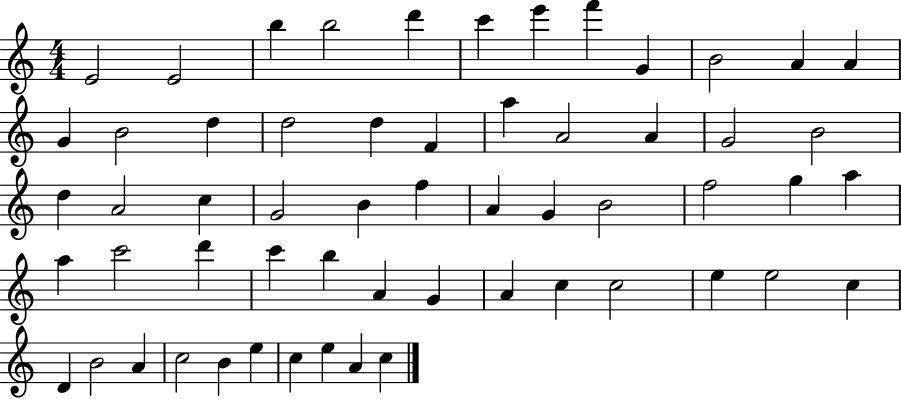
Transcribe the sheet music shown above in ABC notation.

X:1
T:
M:4/4
L:1/8
K:C
E4 E4 | b2 b4 d'2 | c'2 e'2 f'2 G2 | B4 A2 A2 |
G2 B4 d2 | d4 d2 F2 | a2 A4 A2 | G4 B4 |
d2 A4 c2 | G4 B2 f2 | A2 G2 B4 | f4 g2 a2 |
a2 c'4 d'2 | c'2 b2 A2 G2 | A2 c2 c4 | e2 e4 c2 |
D2 B4 A2 | c4 B2 e2 | c2 e2 A2 c2 |]